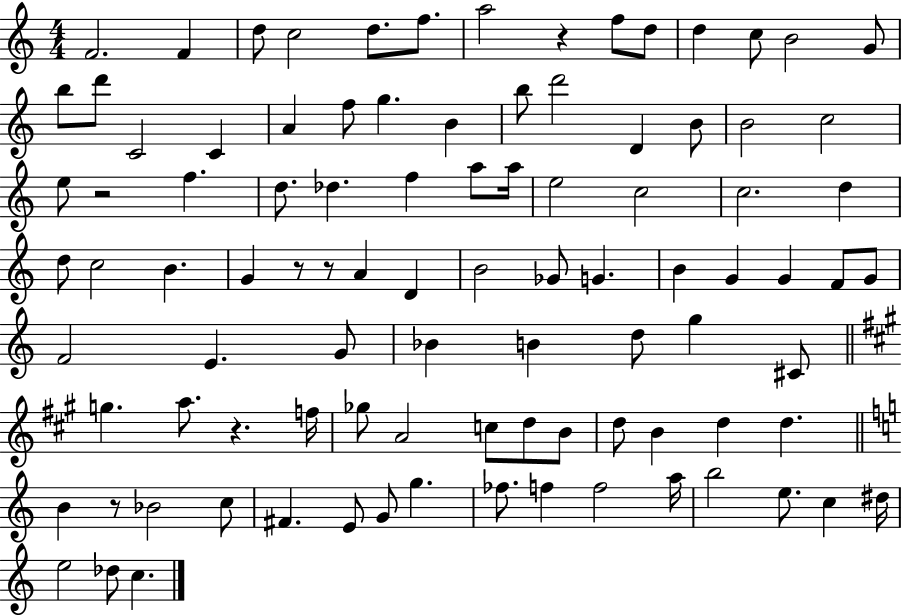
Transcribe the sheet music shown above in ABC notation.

X:1
T:
M:4/4
L:1/8
K:C
F6 F2 | d c4 d3/2 f3/2 | a4 z2 f d | d2 c B4 G |
b d' C4 C2 | A2 f g3 B2 | b d'4 D2 B | B4 c4 |
e z4 f3 | d3/2 _d3 f2 a a/2 | e4 c4 | c6 d2 |
d c4 B3 | G2 z z A2 D2 | B4 _G =G3 | B2 G2 G2 F G |
F4 E3 G | _B2 =B2 d g2 ^C ||
K:A
=g3 a3/2 z3 =f/2 | _g A4 =c d B | d B2 d2 d3 ||
K:Am
B2 z _B4 c | ^F3 E G g3 | _f3/2 =f2 =f4 a/2 | b4 e3/2 c2 ^d/2 |
e4 _d c3 |]